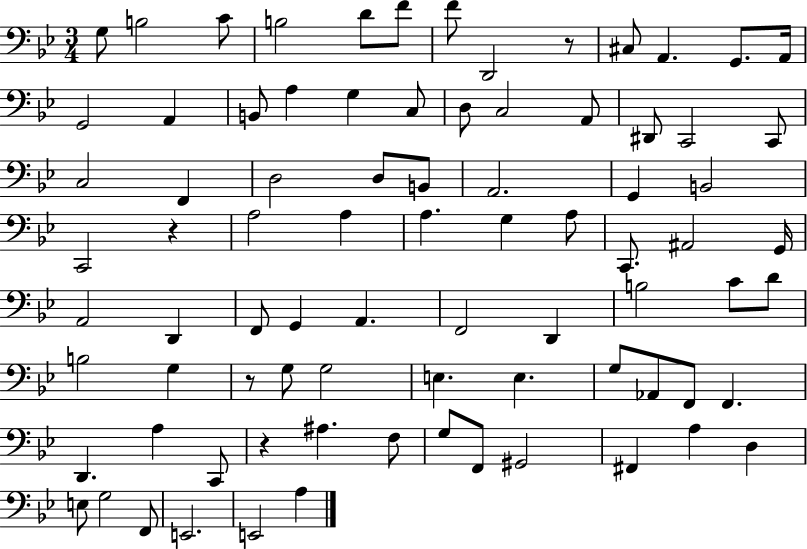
{
  \clef bass
  \numericTimeSignature
  \time 3/4
  \key bes \major
  g8 b2 c'8 | b2 d'8 f'8 | f'8 d,2 r8 | cis8 a,4. g,8. a,16 | \break g,2 a,4 | b,8 a4 g4 c8 | d8 c2 a,8 | dis,8 c,2 c,8 | \break c2 f,4 | d2 d8 b,8 | a,2. | g,4 b,2 | \break c,2 r4 | a2 a4 | a4. g4 a8 | c,8. ais,2 g,16 | \break a,2 d,4 | f,8 g,4 a,4. | f,2 d,4 | b2 c'8 d'8 | \break b2 g4 | r8 g8 g2 | e4. e4. | g8 aes,8 f,8 f,4. | \break d,4. a4 c,8 | r4 ais4. f8 | g8 f,8 gis,2 | fis,4 a4 d4 | \break e8 g2 f,8 | e,2. | e,2 a4 | \bar "|."
}